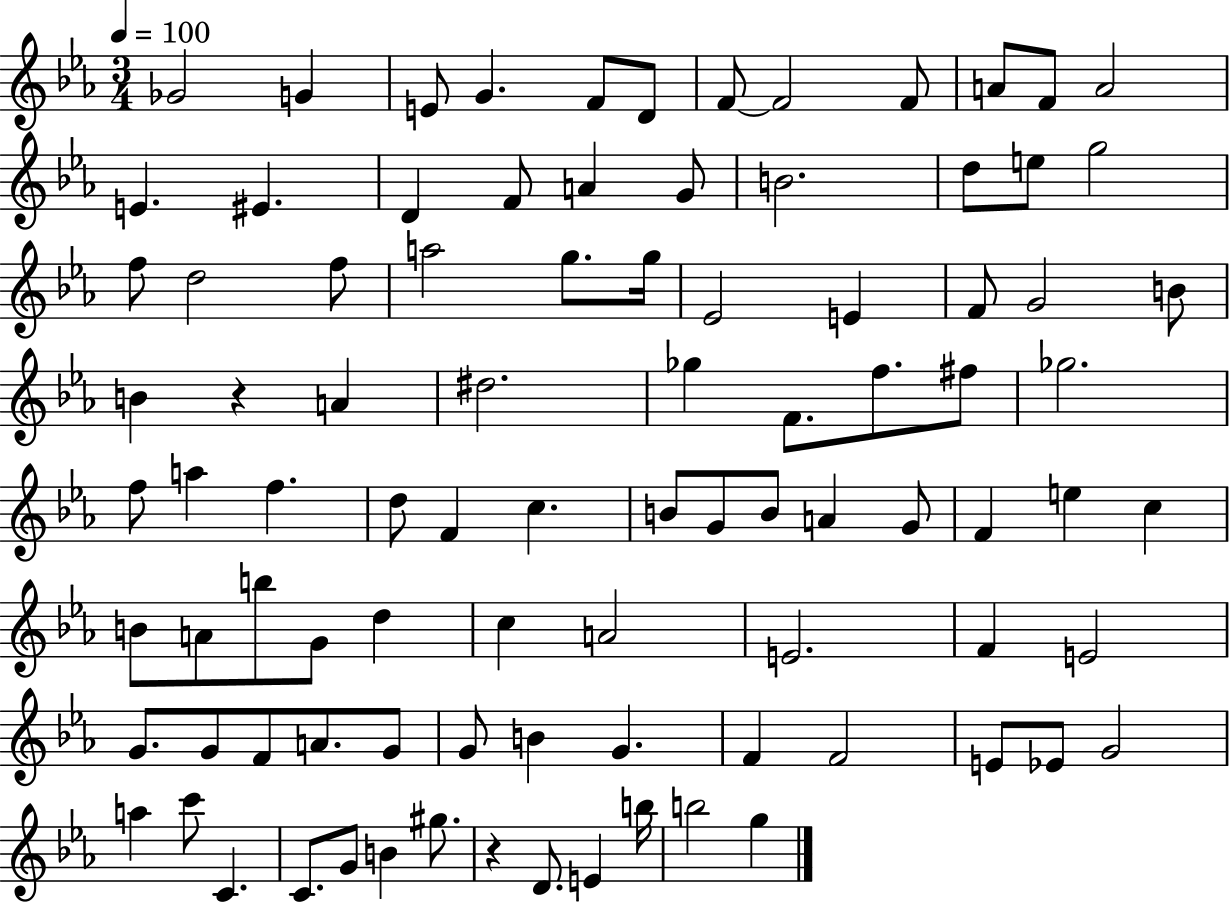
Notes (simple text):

Gb4/h G4/q E4/e G4/q. F4/e D4/e F4/e F4/h F4/e A4/e F4/e A4/h E4/q. E#4/q. D4/q F4/e A4/q G4/e B4/h. D5/e E5/e G5/h F5/e D5/h F5/e A5/h G5/e. G5/s Eb4/h E4/q F4/e G4/h B4/e B4/q R/q A4/q D#5/h. Gb5/q F4/e. F5/e. F#5/e Gb5/h. F5/e A5/q F5/q. D5/e F4/q C5/q. B4/e G4/e B4/e A4/q G4/e F4/q E5/q C5/q B4/e A4/e B5/e G4/e D5/q C5/q A4/h E4/h. F4/q E4/h G4/e. G4/e F4/e A4/e. G4/e G4/e B4/q G4/q. F4/q F4/h E4/e Eb4/e G4/h A5/q C6/e C4/q. C4/e. G4/e B4/q G#5/e. R/q D4/e. E4/q B5/s B5/h G5/q